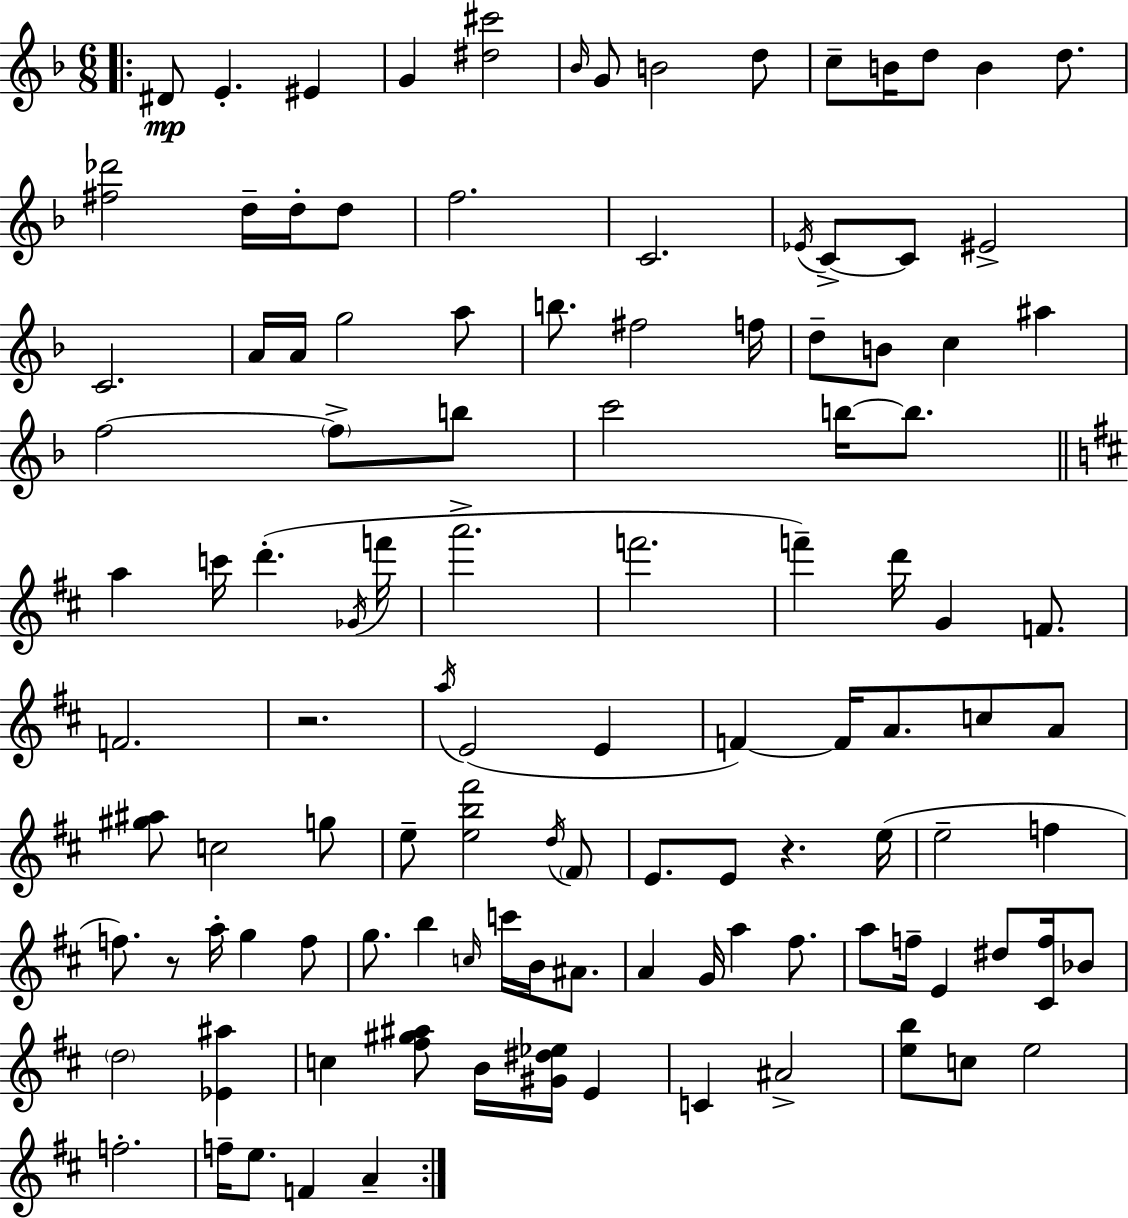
X:1
T:
M:6/8
L:1/8
K:F
|: !mp!^D .E3 ^E2 | G2 [^d^c']4 | {B/2} G =B4 d | !tenuto!c =B/2 d =B2 d3/2 |
[^f_d']4 !tenuto!=d/2 .=d/2 =d | f6 | C6 | {/_E/2} !accent!C- C !accent!^E4 |
C6 | A/2 A/2 g4 a | =b3/2 ^f4 =f/2 | !tenuto!d =B c2 ^a2 |
f4- !accent!f =b | c'4 =b/2- =b3/2 ||
K:D
a2 =c'/2 (.d'3 {/_G/2} =f'/2 | !accent!a'6 | =f'6 | !tenuto!=f'2) d'/2 G2 =F3/2 |
=F6 | z6 | {/a/2} (E4 E2 | =F2-) =F/2 A3/2 =c A |
[^g^a] =c4 =g | !tenuto!e [ebf']4 {/d/2} F | E3/2 E z3 (e/2 | !tenuto!e4 =f2 |
=f3/2) z .a/2 g2 =f | g3/2 b2 {=c/2} =c'/2 B/2 ^A3/2 | A2 G/2 a2 f3/2 | a !tenuto!=f/2 E2 ^d [C=f]/2 _B |
d4 [_E^a]2 | =c2 [f^g^a] B/2 [^G^d_e]/2 =E2 | =C2 !accent!^A4 | [eb] =c e4 |
.=f6 | !tenuto!=f/2 e3/2 =F2 !tenuto!A2 :|